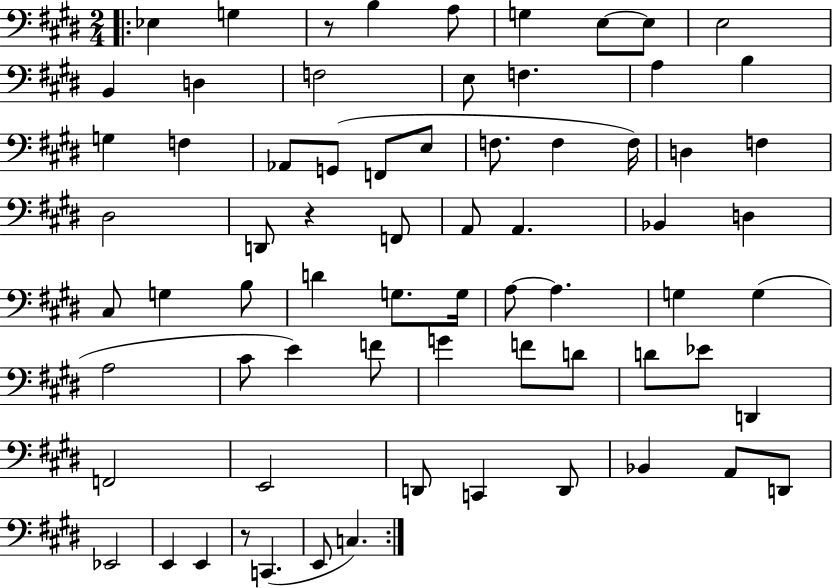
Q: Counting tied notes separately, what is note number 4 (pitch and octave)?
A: A3